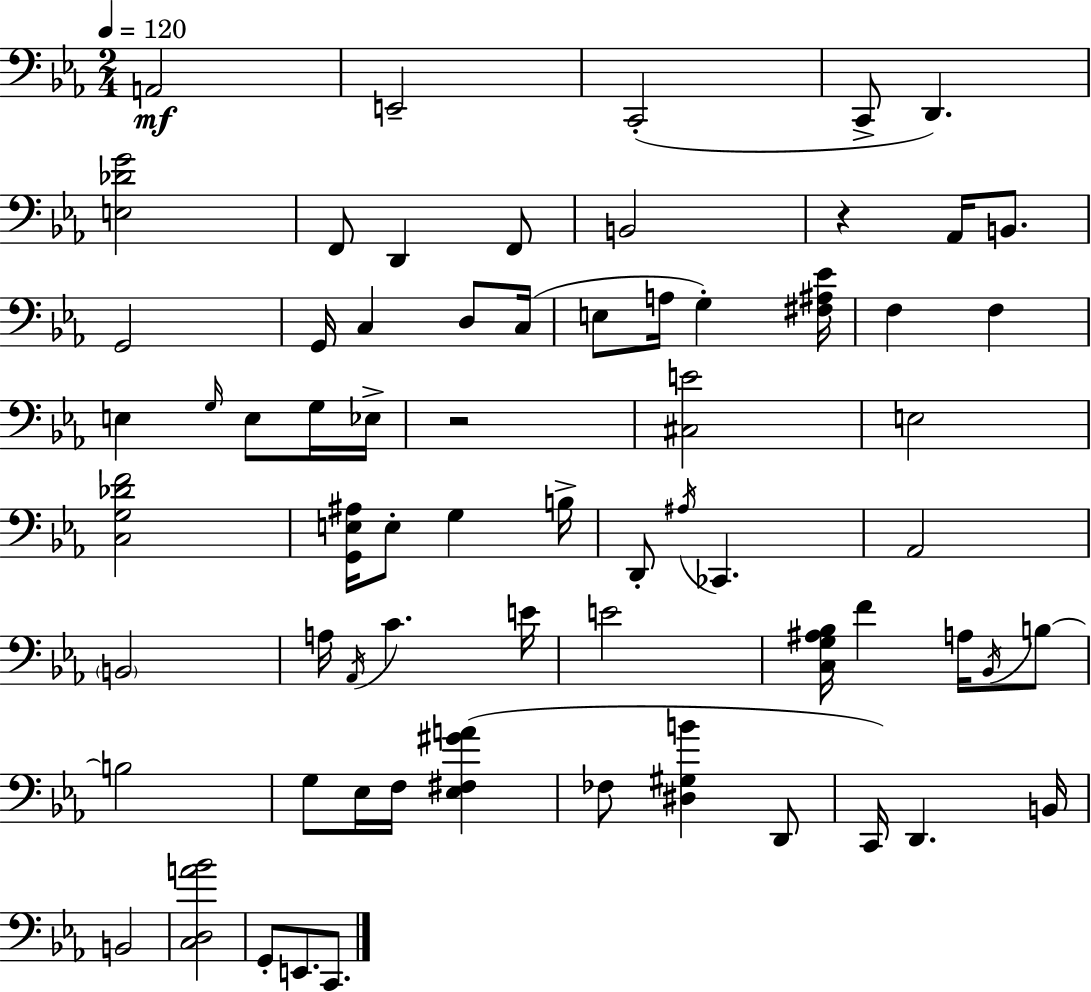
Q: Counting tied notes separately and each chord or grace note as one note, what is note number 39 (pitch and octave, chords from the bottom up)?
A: Ab2